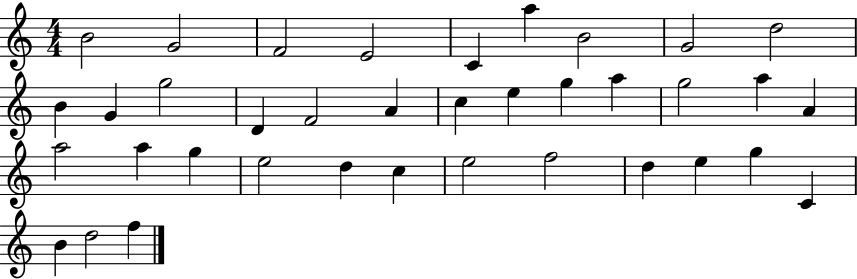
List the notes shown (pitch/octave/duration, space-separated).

B4/h G4/h F4/h E4/h C4/q A5/q B4/h G4/h D5/h B4/q G4/q G5/h D4/q F4/h A4/q C5/q E5/q G5/q A5/q G5/h A5/q A4/q A5/h A5/q G5/q E5/h D5/q C5/q E5/h F5/h D5/q E5/q G5/q C4/q B4/q D5/h F5/q